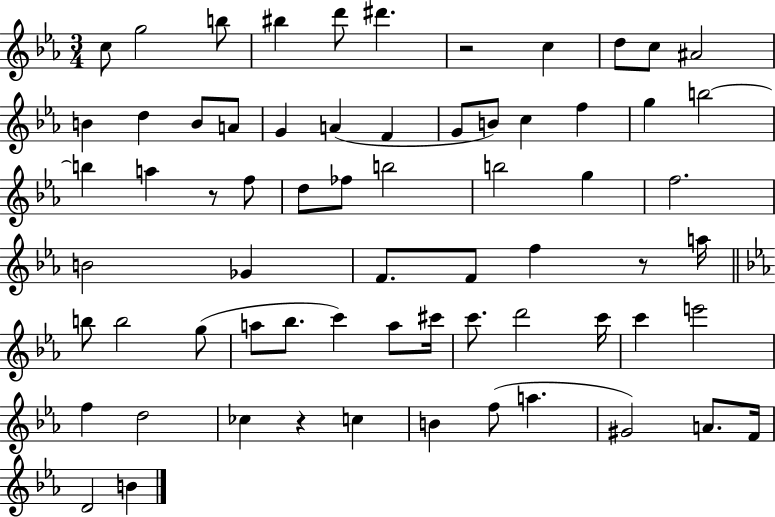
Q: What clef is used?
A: treble